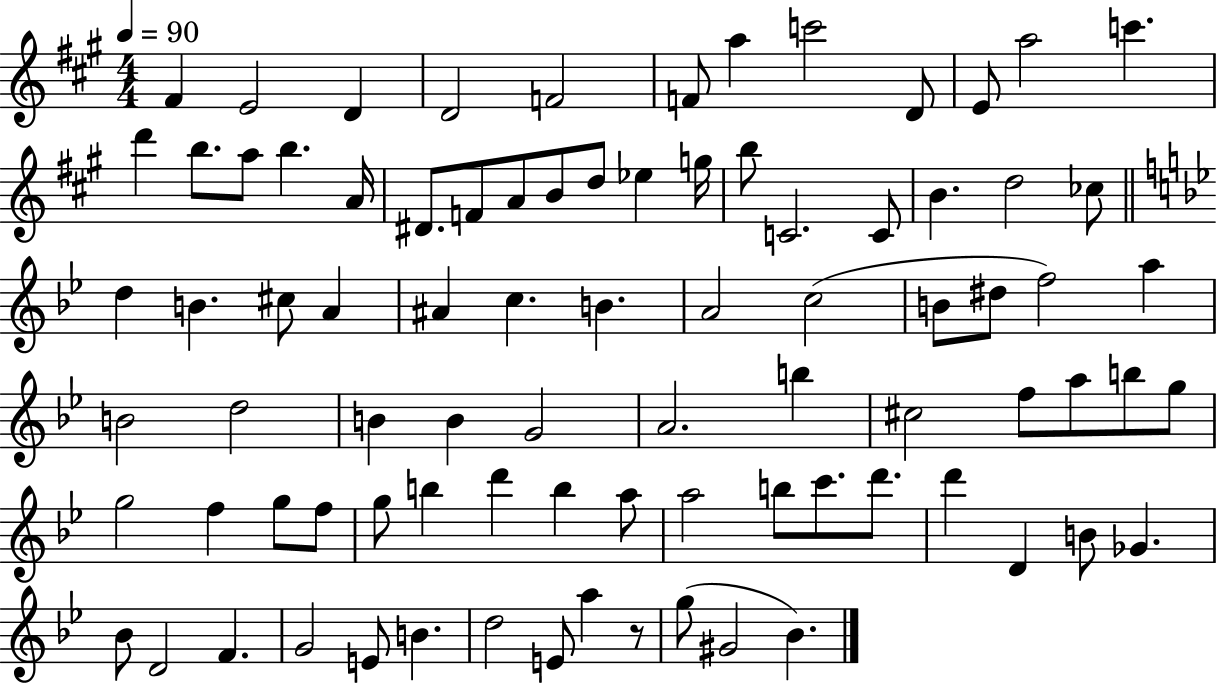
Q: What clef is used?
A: treble